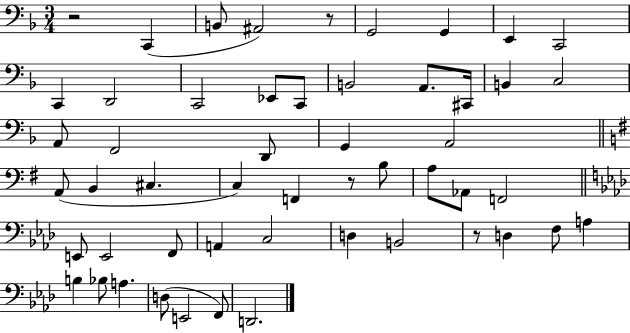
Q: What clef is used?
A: bass